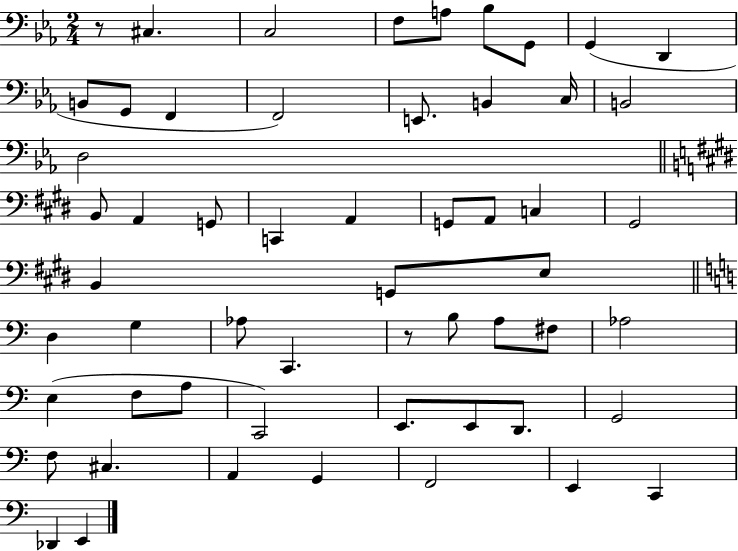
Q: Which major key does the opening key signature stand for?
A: Eb major